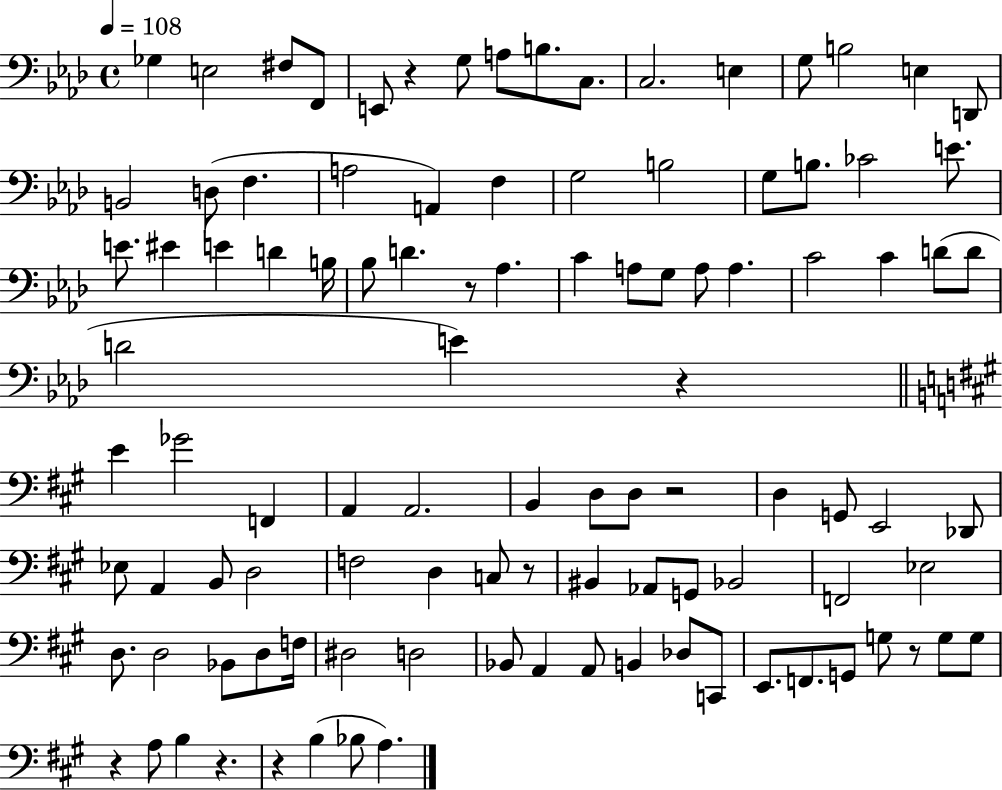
Gb3/q E3/h F#3/e F2/e E2/e R/q G3/e A3/e B3/e. C3/e. C3/h. E3/q G3/e B3/h E3/q D2/e B2/h D3/e F3/q. A3/h A2/q F3/q G3/h B3/h G3/e B3/e. Cb4/h E4/e. E4/e. E#4/q E4/q D4/q B3/s Bb3/e D4/q. R/e Ab3/q. C4/q A3/e G3/e A3/e A3/q. C4/h C4/q D4/e D4/e D4/h E4/q R/q E4/q Gb4/h F2/q A2/q A2/h. B2/q D3/e D3/e R/h D3/q G2/e E2/h Db2/e Eb3/e A2/q B2/e D3/h F3/h D3/q C3/e R/e B#2/q Ab2/e G2/e Bb2/h F2/h Eb3/h D3/e. D3/h Bb2/e D3/e F3/s D#3/h D3/h Bb2/e A2/q A2/e B2/q Db3/e C2/e E2/e. F2/e. G2/e G3/e R/e G3/e G3/e R/q A3/e B3/q R/q. R/q B3/q Bb3/e A3/q.